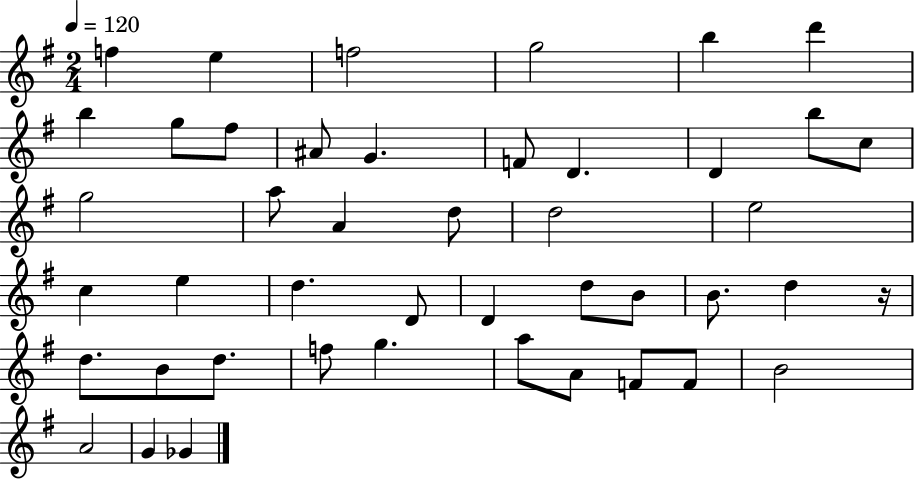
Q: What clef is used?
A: treble